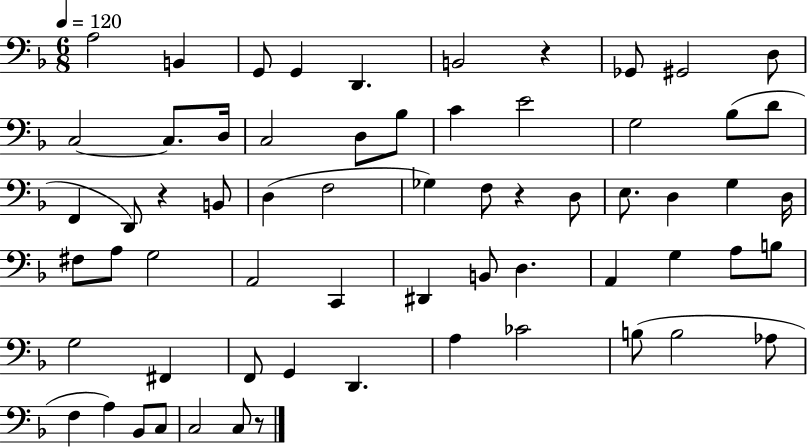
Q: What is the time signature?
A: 6/8